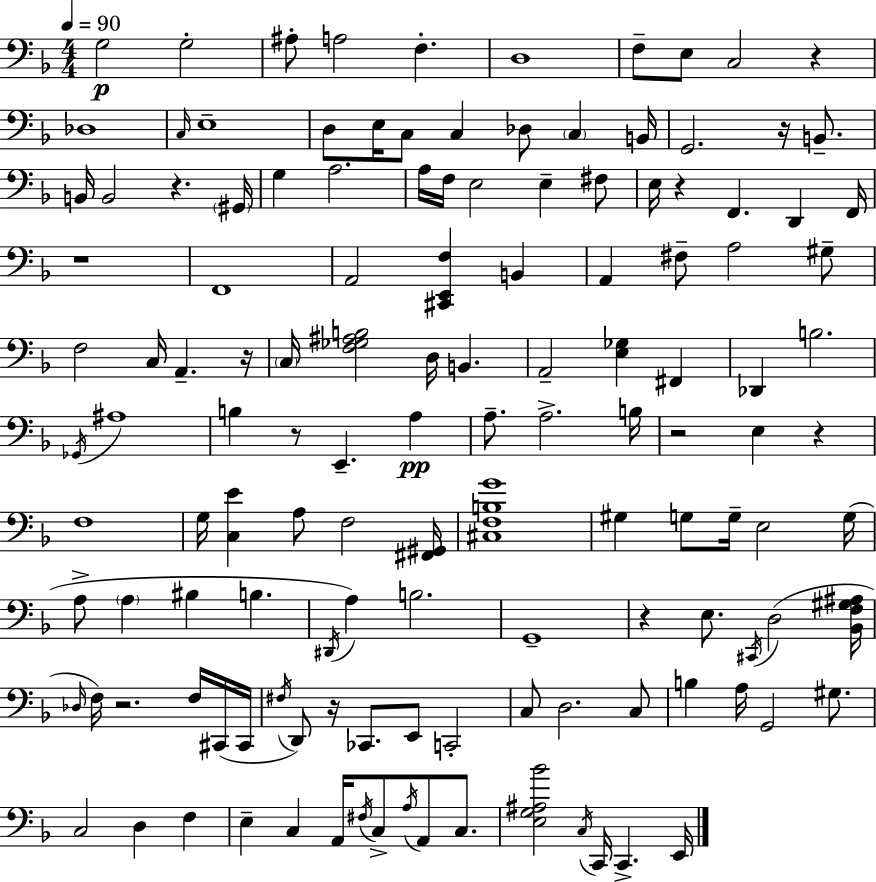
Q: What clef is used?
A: bass